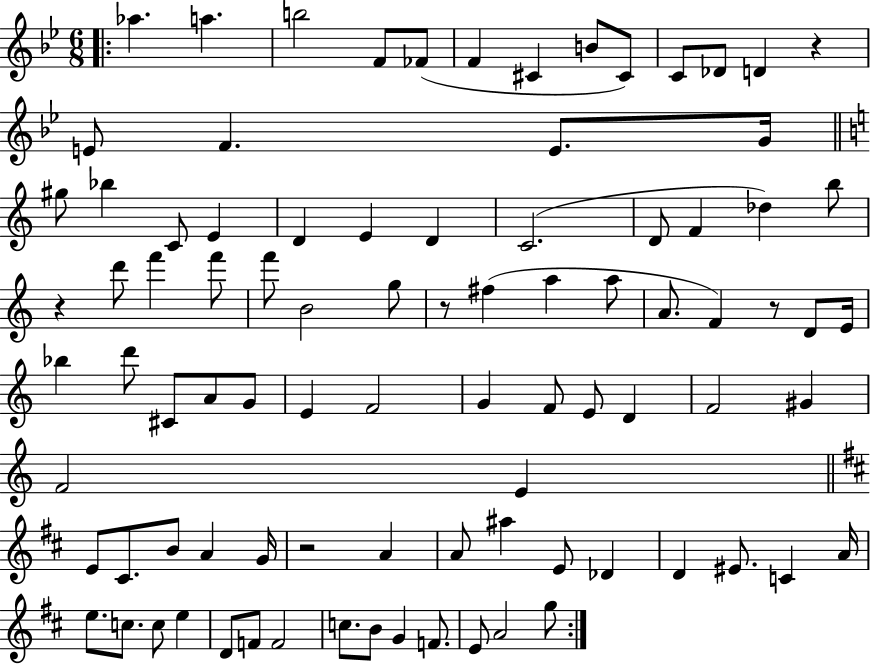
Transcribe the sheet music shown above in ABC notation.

X:1
T:
M:6/8
L:1/8
K:Bb
|: _a3 =a3 | =b4 F (_F | F2 ^C2 =B ^C) | C _D =D2 z2 |
=E F3 =E3/2 G/2 ||
K:Am
^g _b2 C E2 | D2 E2 D2 | (C6 | D F2 _d2) b |
z2 d' f'2 f' | f' B4 g | z (^f2 a2 a | A3/2 F2) z D E/2 |
_b2 d' ^C A G | E2 F4 | G2 F E D2 | F4 ^G2 |
F4 E2 ||
K:D
E C3/2 B A2 G/2 | z4 A2 | A ^a2 E _D2 | D2 ^E3/2 =C2 A/2 |
e3/2 =c3/2 =c e2 | D =F =F4 | =c3/2 B G2 =F3/2 | E A4 g :|